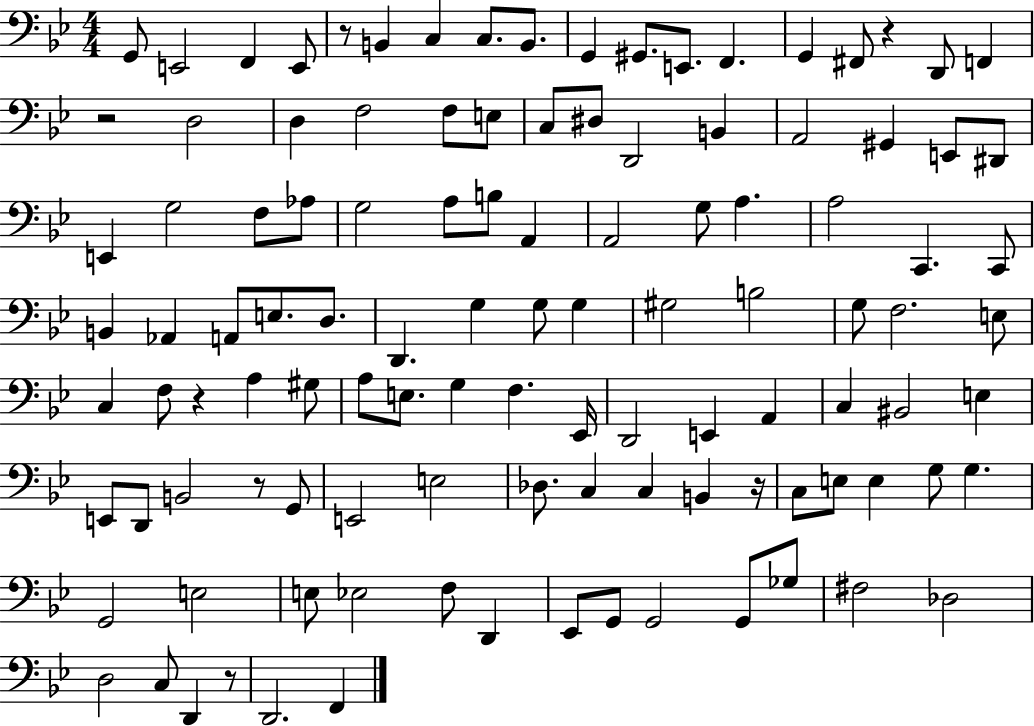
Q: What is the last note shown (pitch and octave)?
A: F2